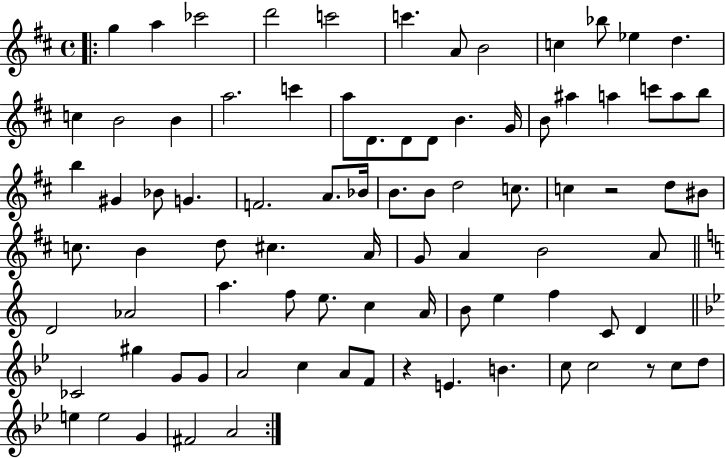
X:1
T:
M:C
L:1/8
K:D
|: g2 a2 _c'4 | d'4 =c'4 | =c'3 A B4 | =c2 _b _e2 d3 |
=c2 B4 B2 | a6 =c'2 | a D3/2 D D B3 G/2 | B ^a2 =a2 =c' =a b |
b2 ^G2 _B =G3 | =F6 A3/2 _B/2 | B3/2 B d4 =c3/2 | =c2 z4 d ^B |
=c3/2 B2 d ^c3 A/2 | G A2 B4 A ||
K:C
D4 _A4 | a3 f e3/2 c2 A/2 | B e2 f2 C D2 ||
K:Bb
_C4 ^g2 =G =G | A4 c2 A F | z2 =E3 =B3 | c c4 z c d |
=e2 =e4 G2 | ^F4 A4 :|